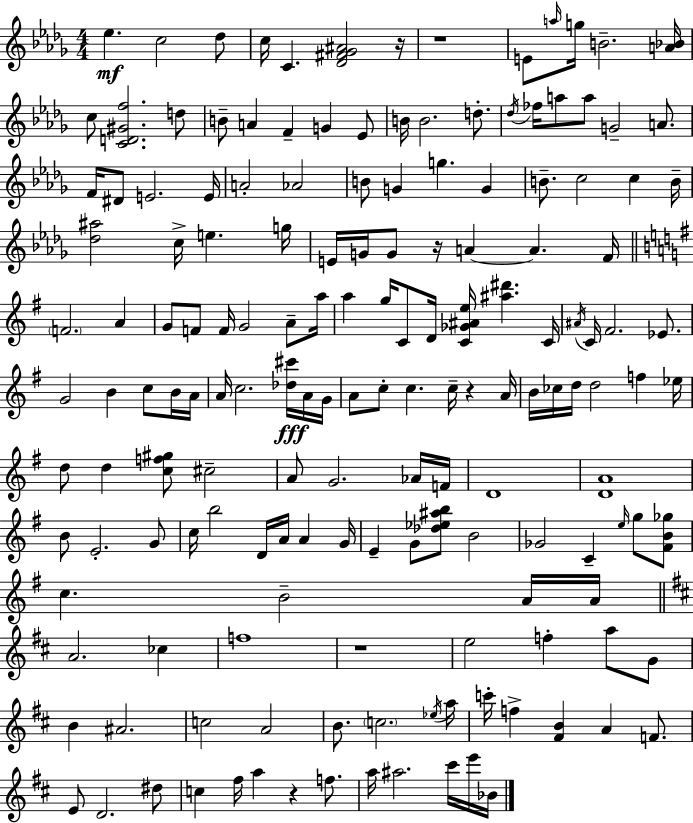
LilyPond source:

{
  \clef treble
  \numericTimeSignature
  \time 4/4
  \key bes \minor
  ees''4.\mf c''2 des''8 | c''16 c'4. <des' fis' ges' ais'>2 r16 | r1 | e'8 \grace { a''16 } g''16 b'2.-- <a' bes'>16 | \break c''8 <c' d' gis' f''>2. d''8 | b'8-- a'4 f'4-- g'4 ees'8 | b'16 b'2. d''8.-. | \acciaccatura { des''16 } fes''16 a''8 a''8 g'2-- a'8. | \break f'16 dis'8 e'2. e'16 | a'2-. aes'2 | b'8 g'4 g''4. g'4 | b'8.-- c''2 c''4 b'16-- | \break <des'' ais''>2 c''16-> e''4. g''16 | e'16 g'16 g'8 r16 a'4~ a'4. f'16 | \bar "||" \break \key g \major \parenthesize f'2. a'4 | g'8 f'8 f'16 g'2 a'8-- a''16 | a''4 g''16 c'8 d'16 <c' ges' ais' e''>16 <ais'' dis'''>4. c'16 | \acciaccatura { ais'16 } c'16 fis'2. ees'8. | \break g'2 b'4 c''8 b'16 a'16 | a'16 c''2. <des'' cis'''>16\fff a'16 g'16 | a'8 c''8-. c''4. c''16-- r4 a'16 | b'16 ces''16 d''16 d''2 f''4 ees''16 | \break d''8 d''4 <c'' f'' gis''>8 cis''2-- | a'8 g'2. aes'16 f'16 | d'1 | <d' a'>1 | \break b'8 e'2.-. g'8 | c''16 b''2 d'16 a'16 a'4 g'16 | e'4-- g'8 <des'' ees'' ais'' b''>8 b'2 | ges'2 c'4-- \grace { e''16 } g''8 <fis' b' ges''>8 | \break c''4. b'2-- a'16 a'16 | \bar "||" \break \key d \major a'2. ces''4 | f''1 | r1 | e''2 f''4-. a''8 g'8 | \break b'4 ais'2. | c''2 a'2 | b'8. \parenthesize c''2. \acciaccatura { ees''16 } a''16 | c'''16-. f''4-> <fis' b'>4 a'4 f'8. | \break e'8 d'2. dis''8 | c''4 fis''16 a''4 r4 f''8. | a''16 ais''2. cis'''16 e'''16 bes'16 | \bar "|."
}